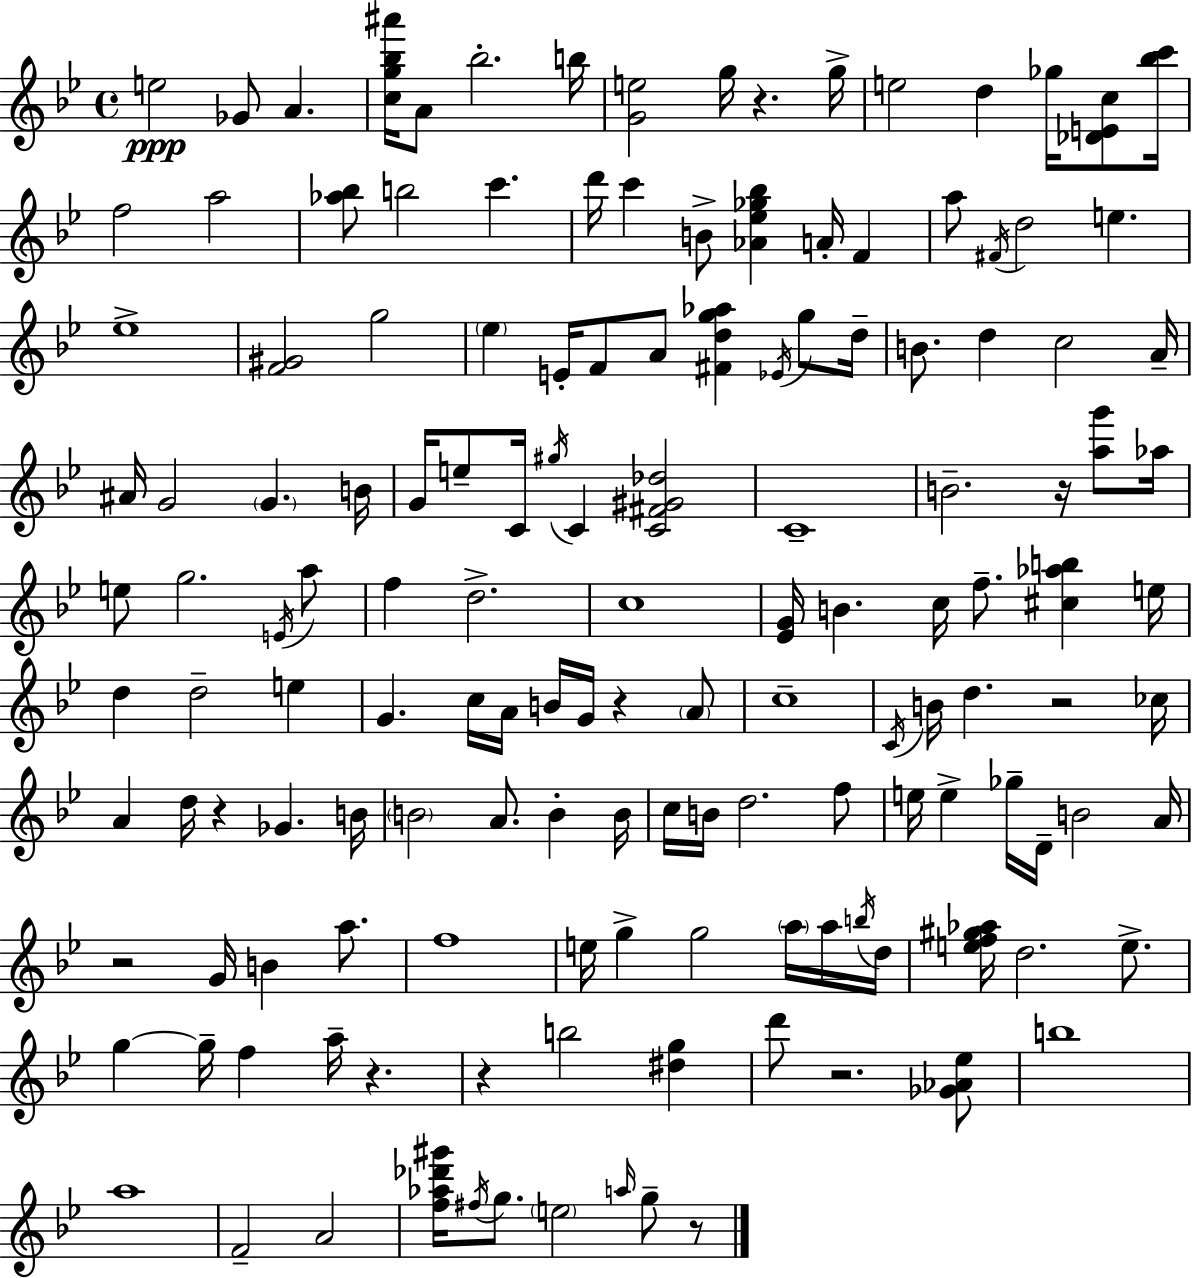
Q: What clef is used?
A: treble